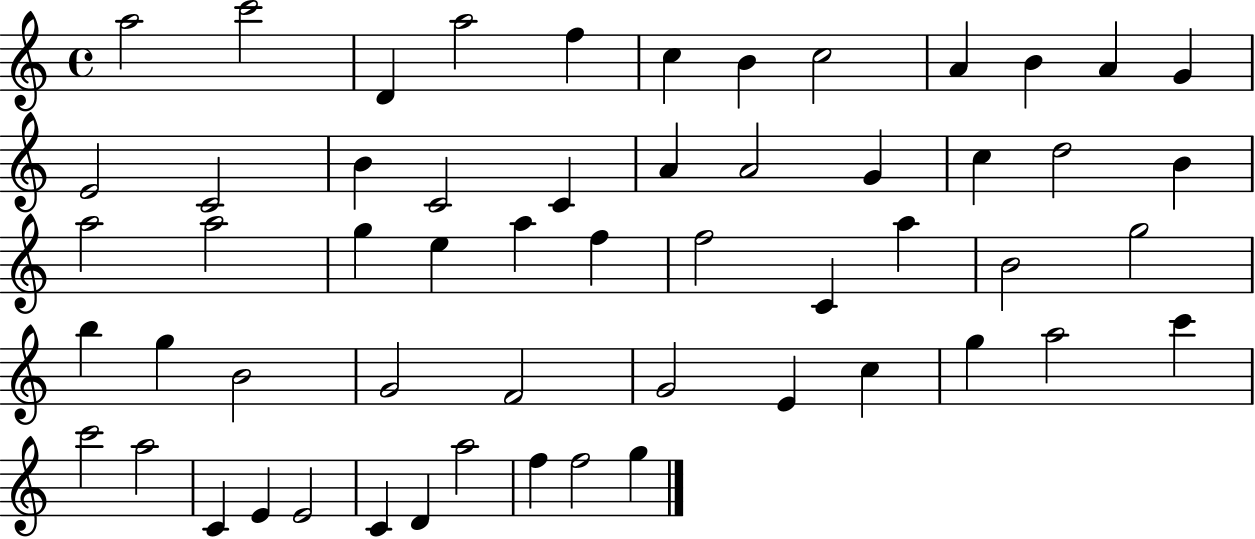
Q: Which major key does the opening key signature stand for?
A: C major